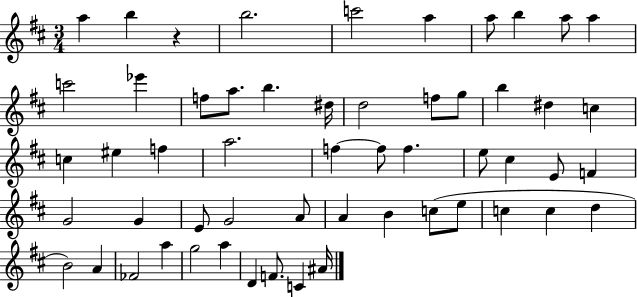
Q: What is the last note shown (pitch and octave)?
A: A#4